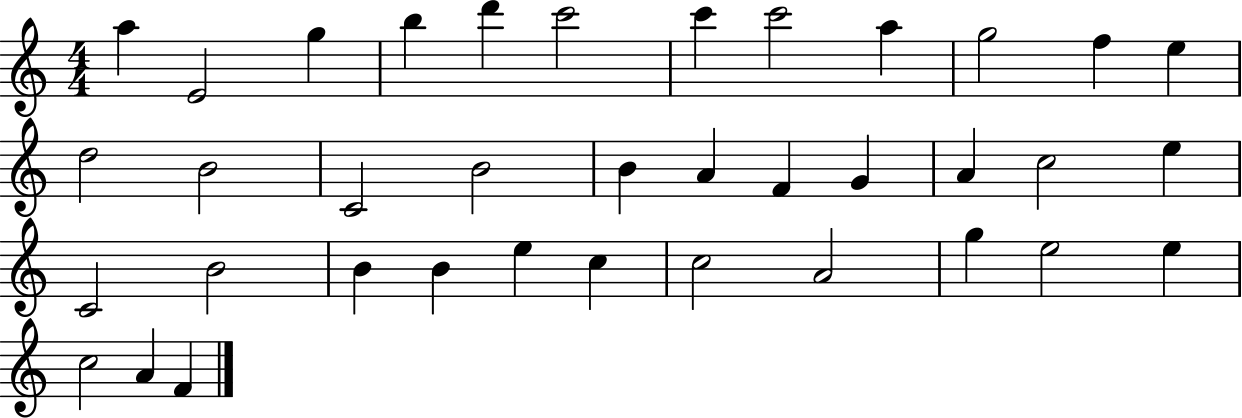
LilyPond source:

{
  \clef treble
  \numericTimeSignature
  \time 4/4
  \key c \major
  a''4 e'2 g''4 | b''4 d'''4 c'''2 | c'''4 c'''2 a''4 | g''2 f''4 e''4 | \break d''2 b'2 | c'2 b'2 | b'4 a'4 f'4 g'4 | a'4 c''2 e''4 | \break c'2 b'2 | b'4 b'4 e''4 c''4 | c''2 a'2 | g''4 e''2 e''4 | \break c''2 a'4 f'4 | \bar "|."
}